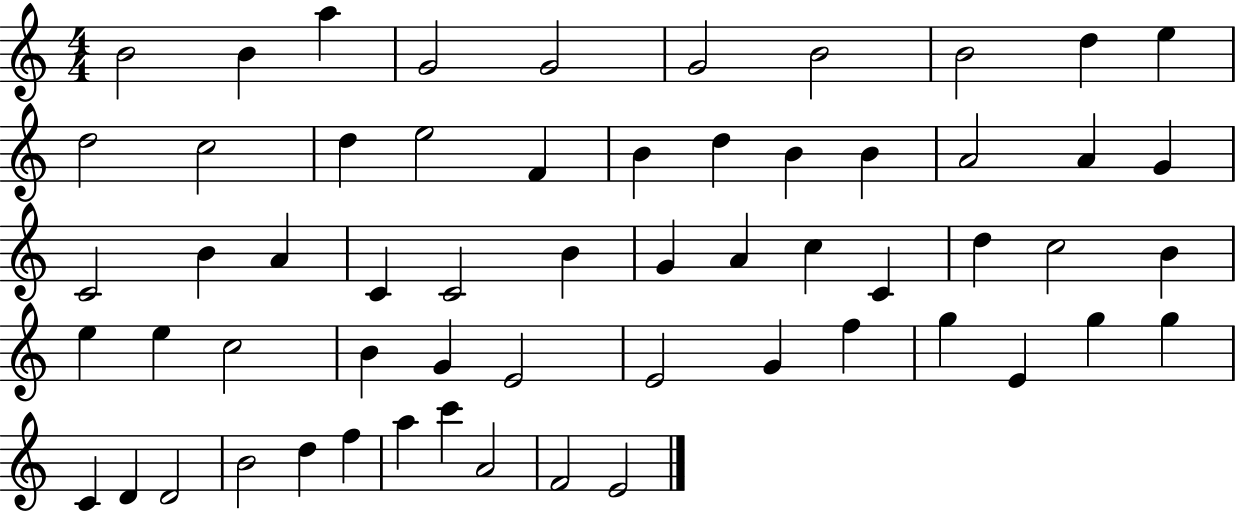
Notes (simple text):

B4/h B4/q A5/q G4/h G4/h G4/h B4/h B4/h D5/q E5/q D5/h C5/h D5/q E5/h F4/q B4/q D5/q B4/q B4/q A4/h A4/q G4/q C4/h B4/q A4/q C4/q C4/h B4/q G4/q A4/q C5/q C4/q D5/q C5/h B4/q E5/q E5/q C5/h B4/q G4/q E4/h E4/h G4/q F5/q G5/q E4/q G5/q G5/q C4/q D4/q D4/h B4/h D5/q F5/q A5/q C6/q A4/h F4/h E4/h